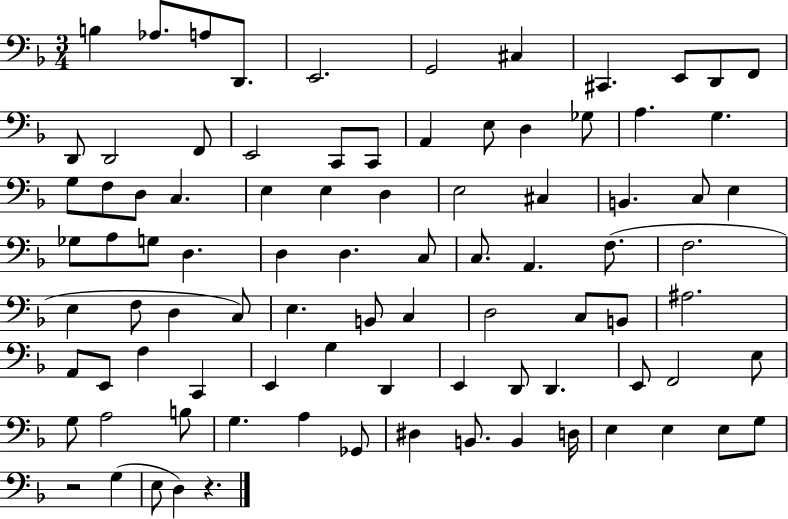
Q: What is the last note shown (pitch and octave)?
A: D3